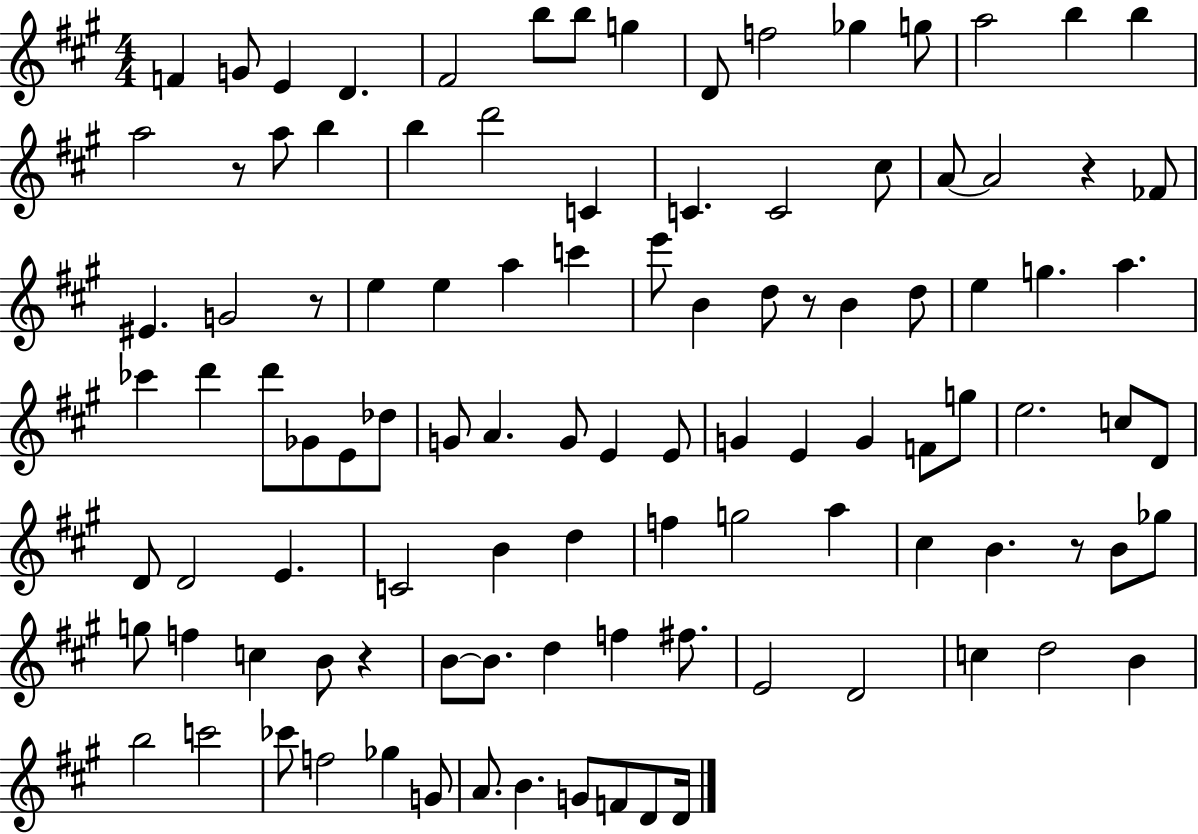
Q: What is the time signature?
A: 4/4